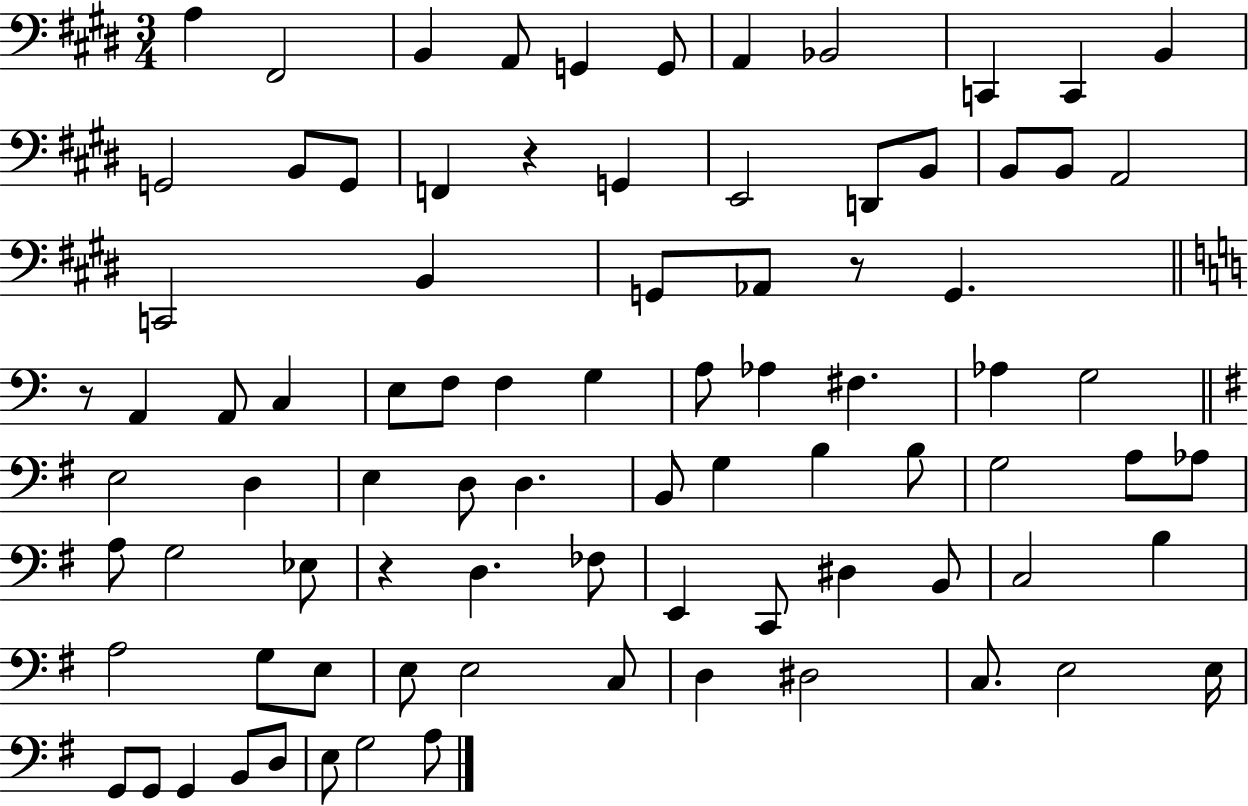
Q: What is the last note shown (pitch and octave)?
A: A3